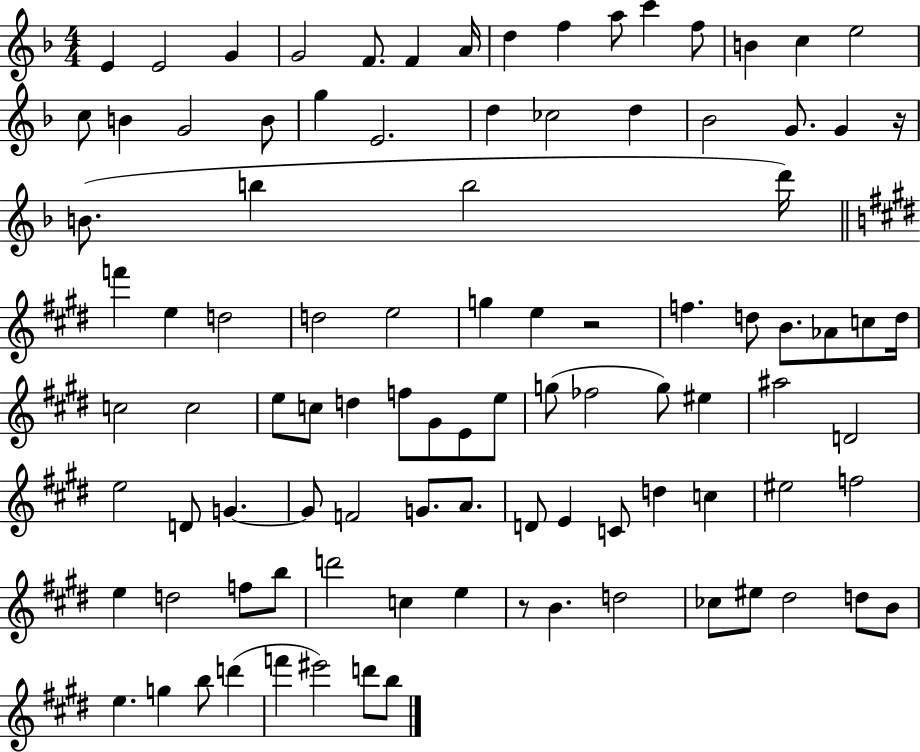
{
  \clef treble
  \numericTimeSignature
  \time 4/4
  \key f \major
  e'4 e'2 g'4 | g'2 f'8. f'4 a'16 | d''4 f''4 a''8 c'''4 f''8 | b'4 c''4 e''2 | \break c''8 b'4 g'2 b'8 | g''4 e'2. | d''4 ces''2 d''4 | bes'2 g'8. g'4 r16 | \break b'8.( b''4 b''2 d'''16) | \bar "||" \break \key e \major f'''4 e''4 d''2 | d''2 e''2 | g''4 e''4 r2 | f''4. d''8 b'8. aes'8 c''8 d''16 | \break c''2 c''2 | e''8 c''8 d''4 f''8 gis'8 e'8 e''8 | g''8( fes''2 g''8) eis''4 | ais''2 d'2 | \break e''2 d'8 g'4.~ | g'8 f'2 g'8. a'8. | d'8 e'4 c'8 d''4 c''4 | eis''2 f''2 | \break e''4 d''2 f''8 b''8 | d'''2 c''4 e''4 | r8 b'4. d''2 | ces''8 eis''8 dis''2 d''8 b'8 | \break e''4. g''4 b''8 d'''4( | f'''4 eis'''2) d'''8 b''8 | \bar "|."
}